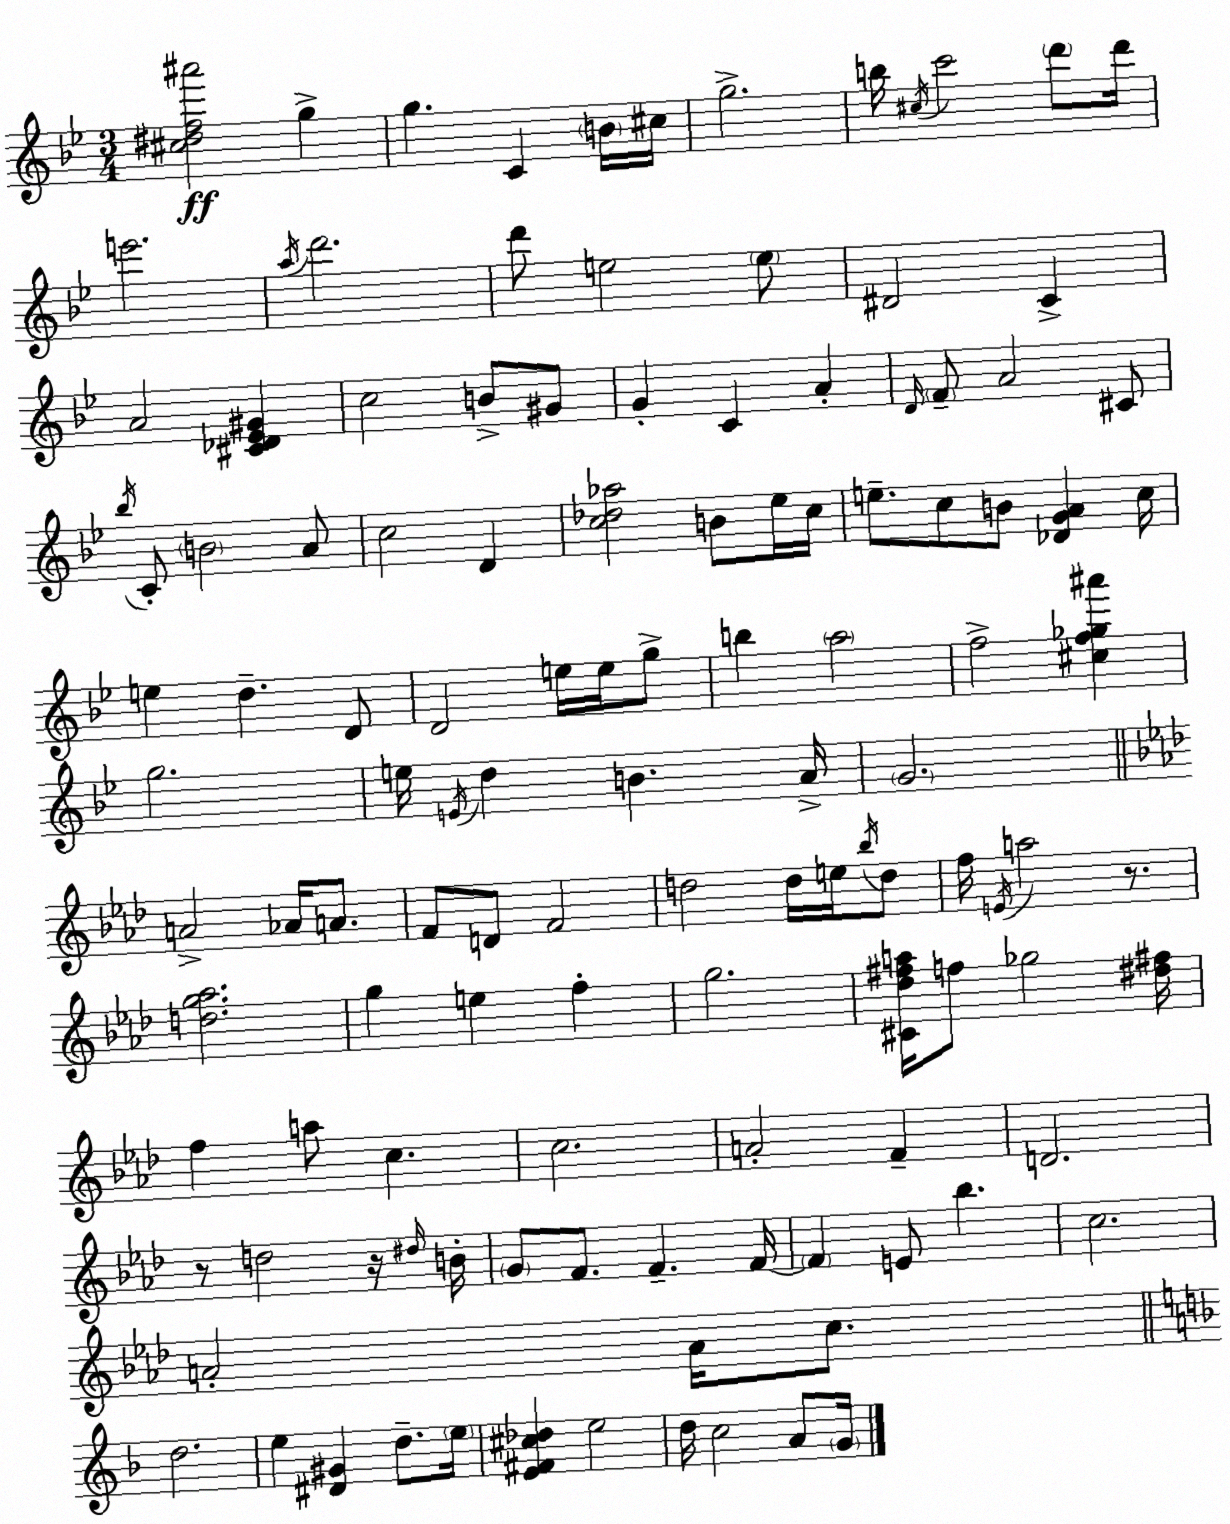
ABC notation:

X:1
T:
M:3/4
L:1/8
K:Gm
!ff![^c^df^a']4 !accent!g2 | g3 C2 =B/2 ^c/2 | !accent!g6 | =b/2 {/^c/2} =c'4 d' d'/2 |
=e'6 | {/a/2} d'6 | d' =e4 =e | ^D4 !accent!C2 |
A4 [^C_DE^G]2 | c4 !accent!=B ^G | .G2 C2 .A2 | {D/2} !tenuto!F A4 ^C |
{/b/2} .C =B4 A | c4 D2 | [c_d_a]4 =B e/2 c/2 | !tenuto!=e3/2 c =B [_DGA]2 c/2 |
=e2 !tenuto!d3 D | D4 =e/2 =e/2 !accent!g | =b2 a4 | !accent!f4 [^cf_g^a']2 |
g6 | =e/2 {/=E/2} d2 =B3 !accent!A/2 | G6 ||
K:Ab
!accent!=A4 _A/2 =A3/2 | F =D F4 | =d4 =d/2 =e/2 {/b/2} =d | f/2 {/=E/2} =a4 z3/2 |
[=dga]6 | g2 =e2 .f2 | g6 | [^Cd^f=a]/2 =f _g4 [^d^f]/2 |
f2 =a c3 | c6 | .=A4 !tenuto!F2 | =D6 |
z =d4 z/2 {^d/2} .=B/2 | G F3/2 !tenuto!F3 F/2- | F2 =E b3 | c6 |
.=A4 =A/2 c3/2 ||
K:F
d6 | e2 [^D^G]2 !tenuto!=d3/2 e/2 | [E^F^c_d]2 e4 | d/2 c4 A G/2 |]